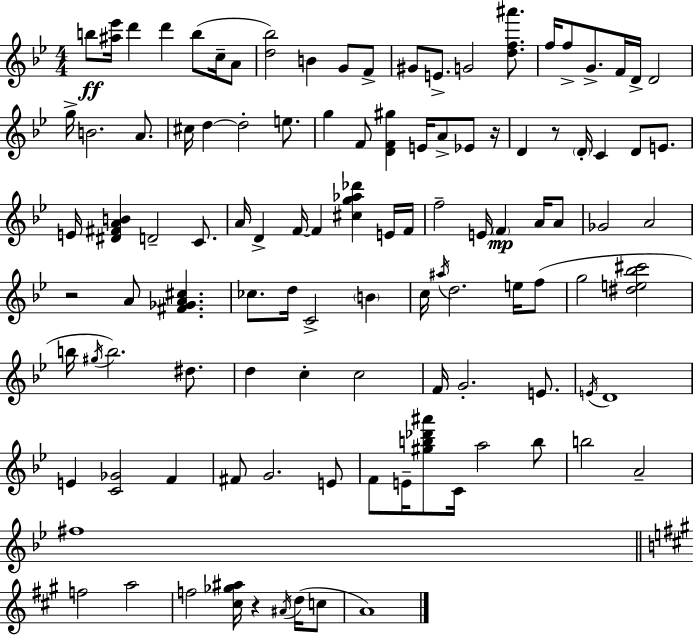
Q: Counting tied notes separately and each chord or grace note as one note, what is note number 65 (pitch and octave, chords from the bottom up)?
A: A#5